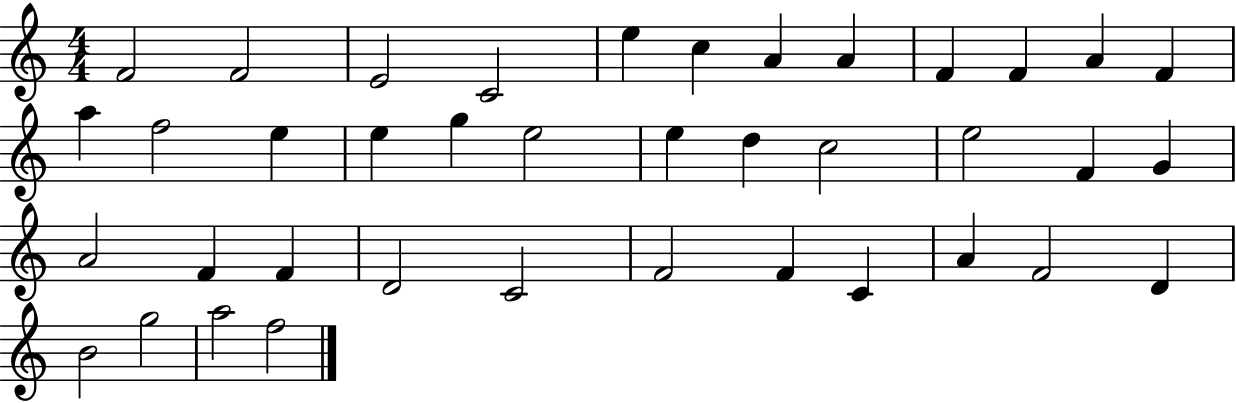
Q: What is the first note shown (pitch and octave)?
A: F4